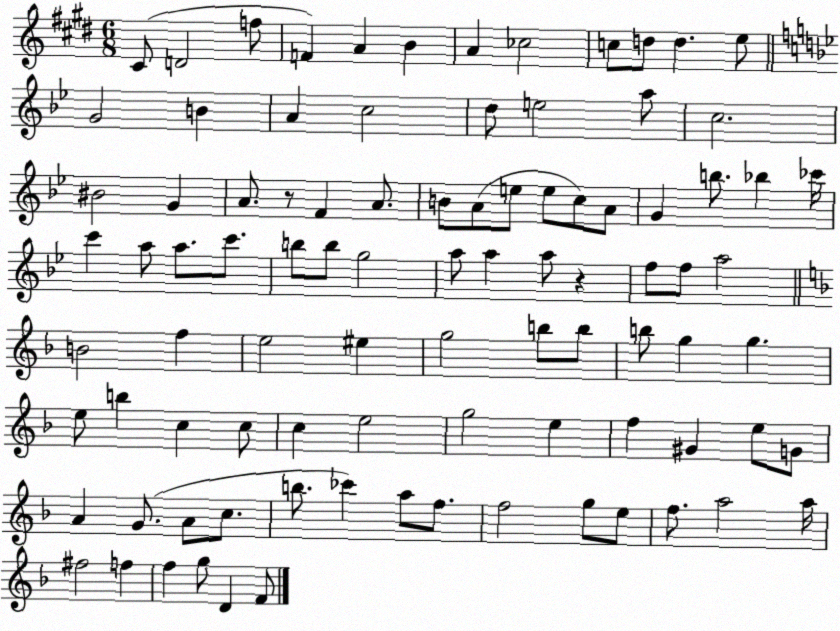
X:1
T:
M:6/8
L:1/8
K:E
(C =D4 =f | =F2) A2 B2 | A2 _c4 | =c =d =d3 e ||
K:Bb
G4 =B2 | A2 c4 | d =e4 a | c6 |
^B4 G2 | A3/2 z F2 A3/2 | =B (A =e =e c) A | G2 =b3/2 _b2 _c'/2 |
c'2 a a3/2 c'3/2 | =b =b g4 | a a2 a z2 | f f a4 ||
K:F
=B4 f2 | e4 ^e2 | g4 =b =b | =b g2 g3 |
e =b2 c2 c | c2 e4 | g4 e2 | f2 ^G2 e =G |
A2 (G3/2 A c3/2 | =b3/2 _c'2) a f3/2 | f4 g e | f3/2 a4 a/2 |
^f4 =f2 | f2 g D2 F |]